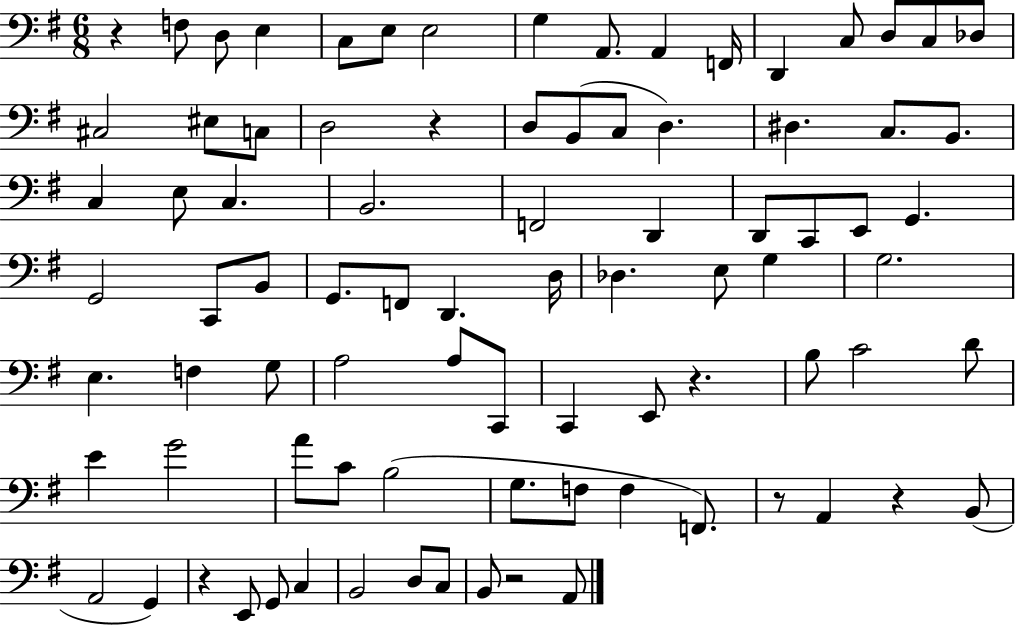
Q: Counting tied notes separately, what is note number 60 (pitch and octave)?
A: G4